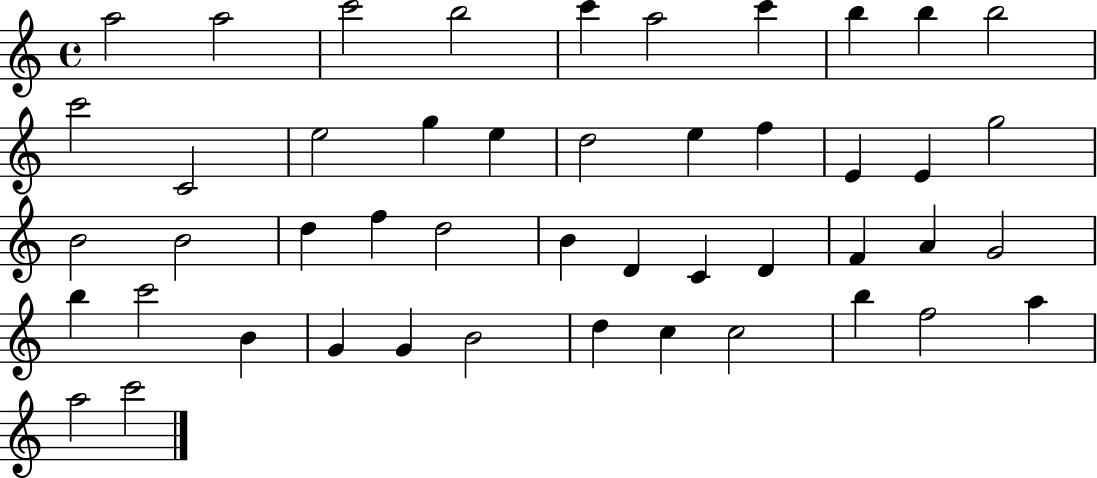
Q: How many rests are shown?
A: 0